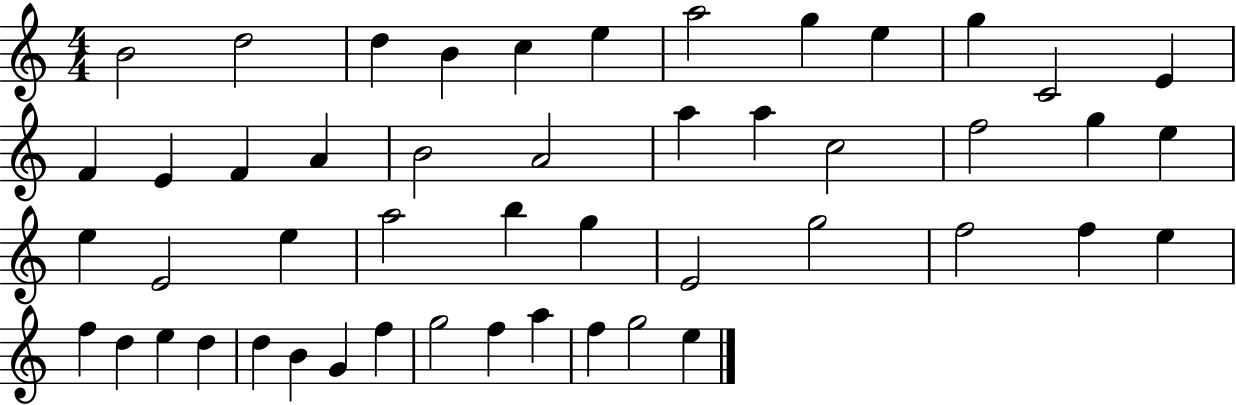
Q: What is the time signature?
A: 4/4